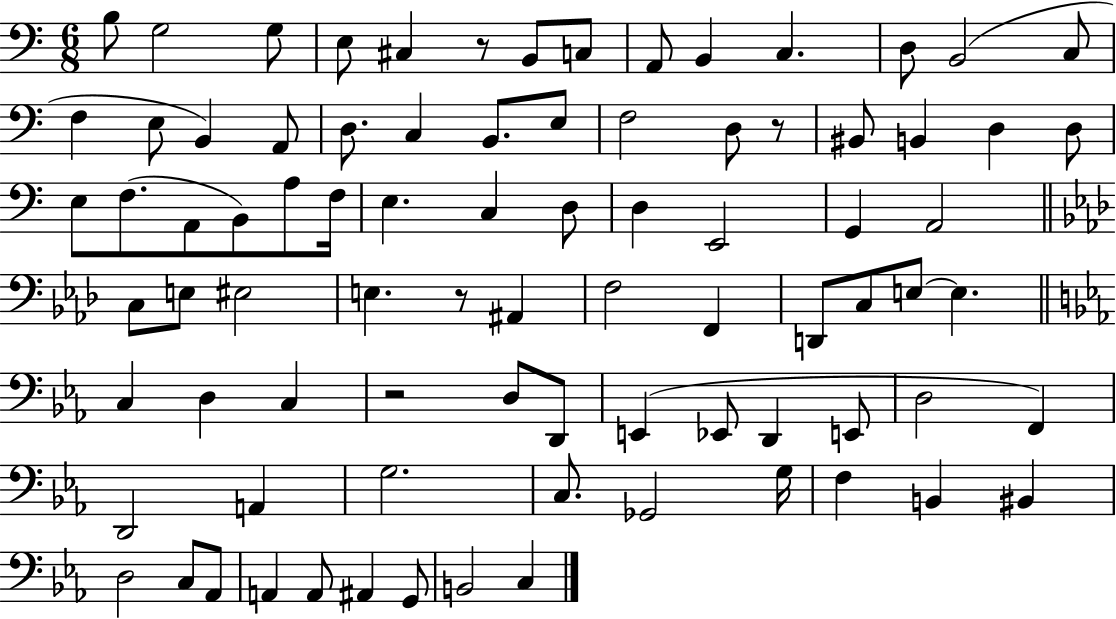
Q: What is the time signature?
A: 6/8